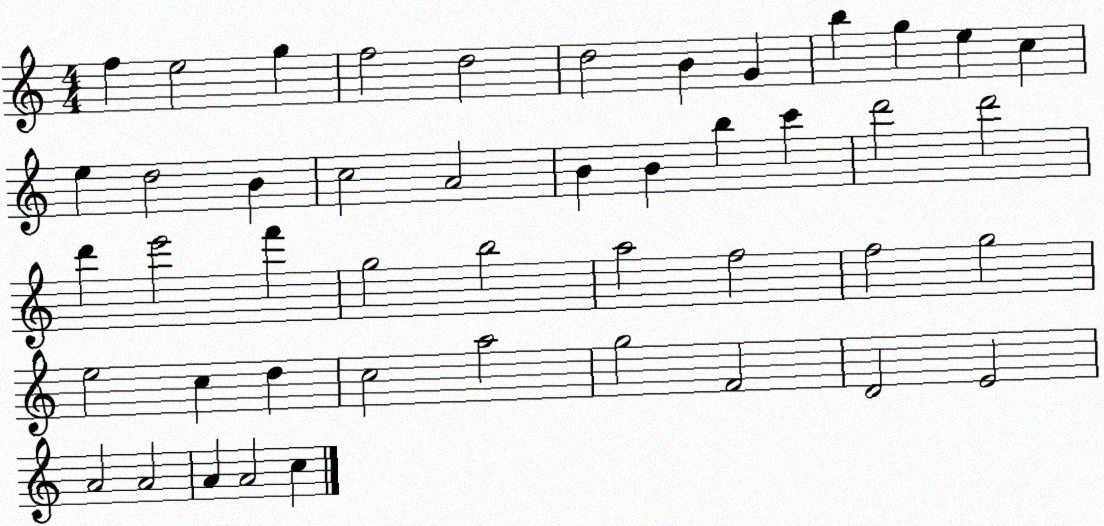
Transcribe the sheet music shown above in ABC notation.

X:1
T:
M:4/4
L:1/8
K:C
f2 e4 g2 | f4 d4 | d4 B2 G2 | b2 g2 e2 c2 |
e2 d4 B2 | c4 A4 | B2 B2 b2 c'2 | d'4 d'4 |
d'2 e'4 f'2 | g4 b4 | a4 f4 | f4 g4 |
e4 c2 d2 | c4 a4 | g4 F4 | D4 E4 |
A4 A4 | A2 A4 c2 |]